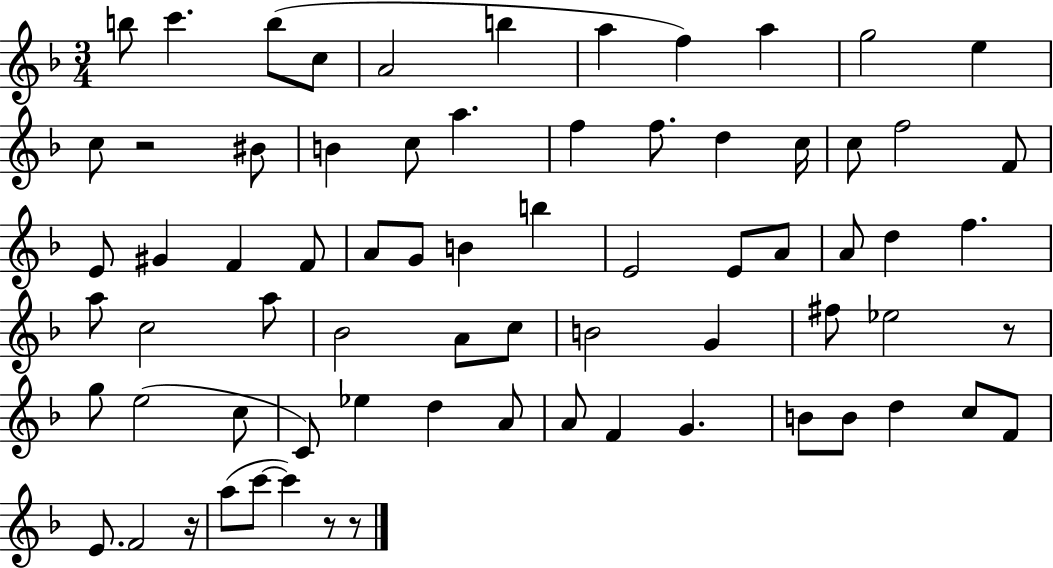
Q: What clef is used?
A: treble